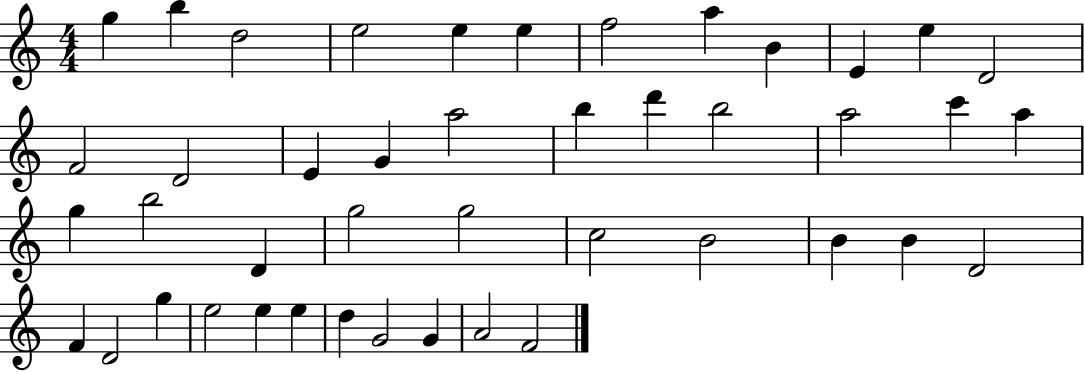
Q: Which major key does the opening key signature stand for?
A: C major